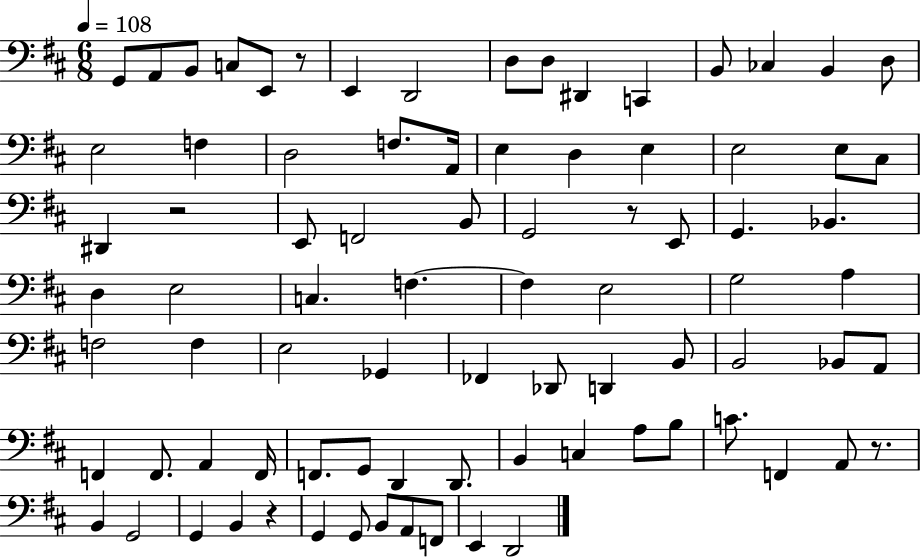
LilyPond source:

{
  \clef bass
  \numericTimeSignature
  \time 6/8
  \key d \major
  \tempo 4 = 108
  g,8 a,8 b,8 c8 e,8 r8 | e,4 d,2 | d8 d8 dis,4 c,4 | b,8 ces4 b,4 d8 | \break e2 f4 | d2 f8. a,16 | e4 d4 e4 | e2 e8 cis8 | \break dis,4 r2 | e,8 f,2 b,8 | g,2 r8 e,8 | g,4. bes,4. | \break d4 e2 | c4. f4.~ | f4 e2 | g2 a4 | \break f2 f4 | e2 ges,4 | fes,4 des,8 d,4 b,8 | b,2 bes,8 a,8 | \break f,4 f,8. a,4 f,16 | f,8. g,8 d,4 d,8. | b,4 c4 a8 b8 | c'8. f,4 a,8 r8. | \break b,4 g,2 | g,4 b,4 r4 | g,4 g,8 b,8 a,8 f,8 | e,4 d,2 | \break \bar "|."
}